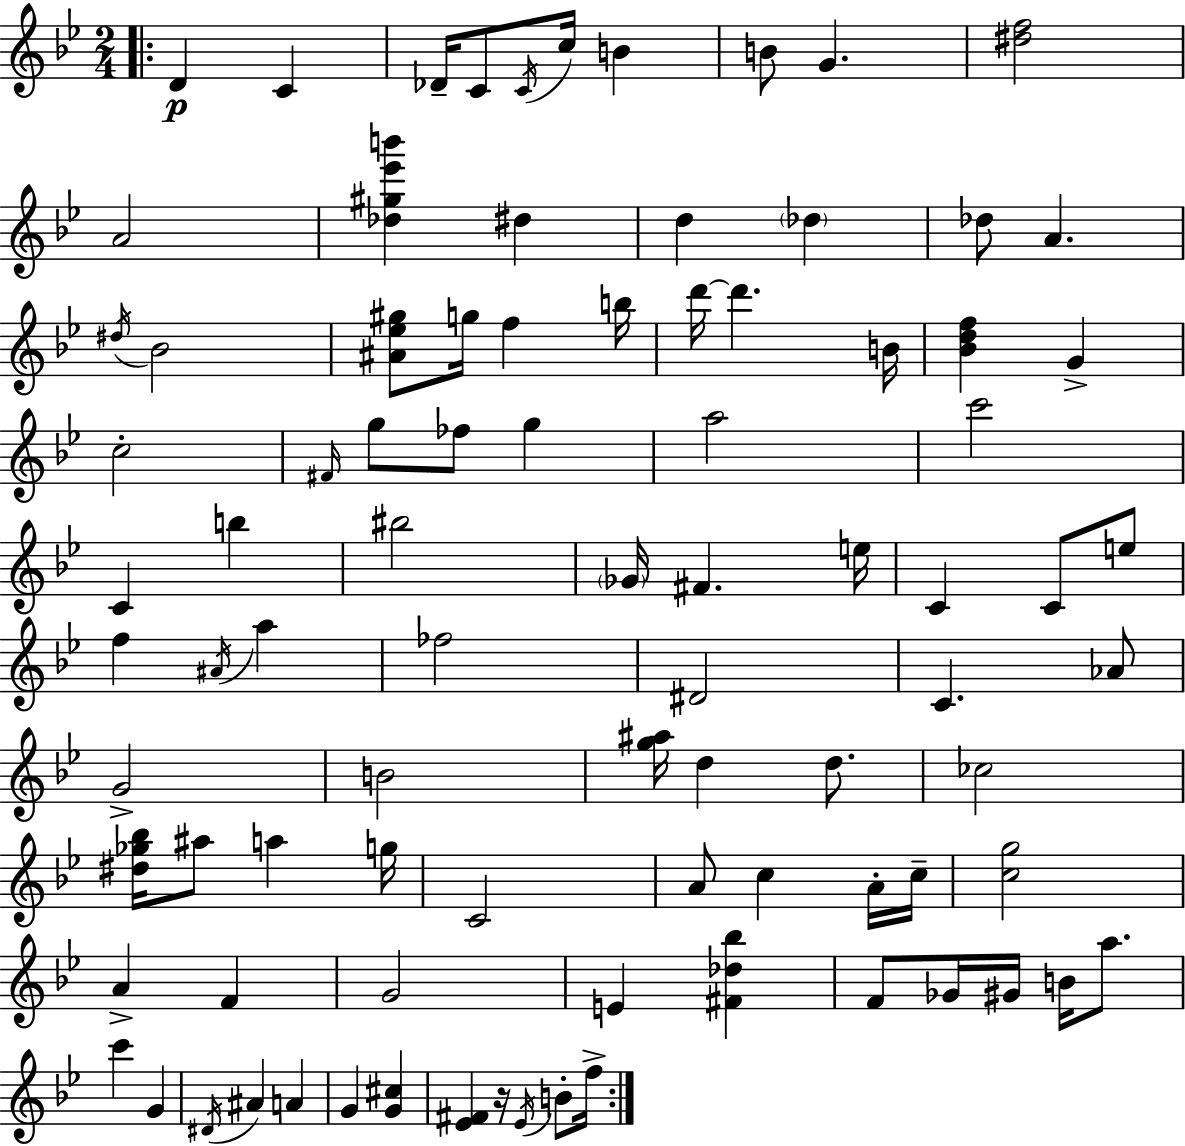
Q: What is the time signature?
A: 2/4